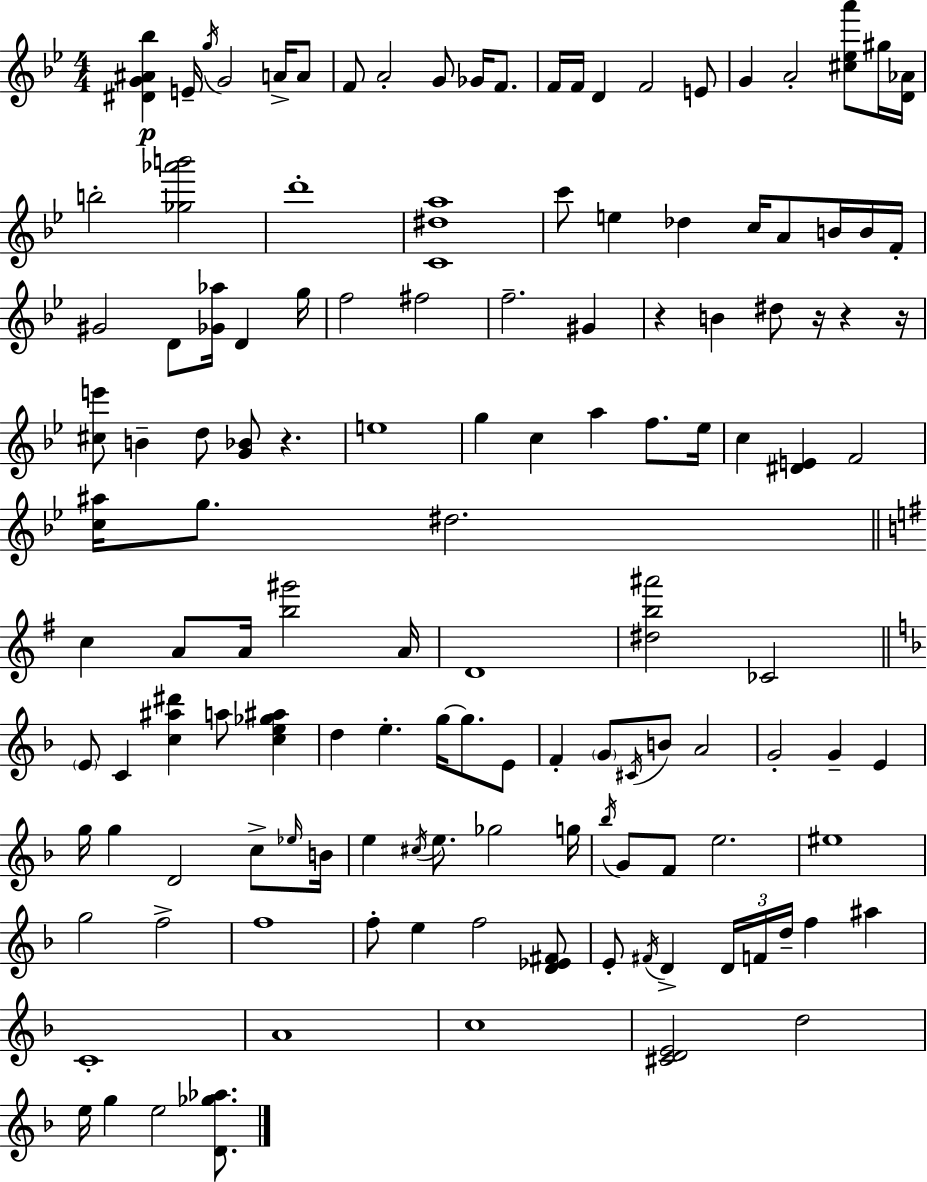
{
  \clef treble
  \numericTimeSignature
  \time 4/4
  \key bes \major
  <dis' g' ais' bes''>4\p e'16-- \acciaccatura { g''16 } g'2 a'16-> a'8 | f'8 a'2-. g'8 ges'16 f'8. | f'16 f'16 d'4 f'2 e'8 | g'4 a'2-. <cis'' ees'' a'''>8 gis''16 <d' aes'>16 | \break b''2-. <ges'' aes''' b'''>2 | d'''1-. | <c' dis'' a''>1 | c'''8 e''4 des''4 c''16 a'8 b'16 b'16 f'16-. | \break gis'2 d'8 <ges' aes''>16 d'4 g''16 | f''2 fis''2 | f''2.-- gis'4 | r4 b'4 dis''8 r16 r4 r16 | \break <cis'' e'''>8 b'4-- d''8 <g' bes'>8 r4. | e''1 | g''4 c''4 a''4 f''8. ees''16 | c''4 <dis' e'>4 f'2 | \break <c'' ais''>16 g''8. dis''2. | \bar "||" \break \key g \major c''4 a'8 a'16 <b'' gis'''>2 a'16 | d'1 | <dis'' b'' ais'''>2 ces'2 | \bar "||" \break \key d \minor \parenthesize e'8 c'4 <c'' ais'' dis'''>4 a''8 <c'' e'' ges'' ais''>4 | d''4 e''4.-. g''16~ g''8. e'8 | f'4-. \parenthesize g'8 \acciaccatura { cis'16 } b'8 a'2 | g'2-. g'4-- e'4 | \break g''16 g''4 d'2 c''8-> \grace { ees''16 } b'16 | e''4 \acciaccatura { cis''16 } e''8. ges''2 g''16 | \acciaccatura { bes''16 } g'8 f'8 e''2. | eis''1 | \break g''2 f''2-> | f''1 | f''8-. e''4 f''2 <d' ees' fis'>8 | e'8-. \acciaccatura { fis'16 } d'4-> \tuplet 3/2 { d'16 f'16 d''16-- } f''4 ais''4 | \break c'1-. | a'1 | c''1 | <cis' d' e'>2 d''2 | \break e''16 g''4 e''2 <d' ges'' aes''>8. | \bar "|."
}